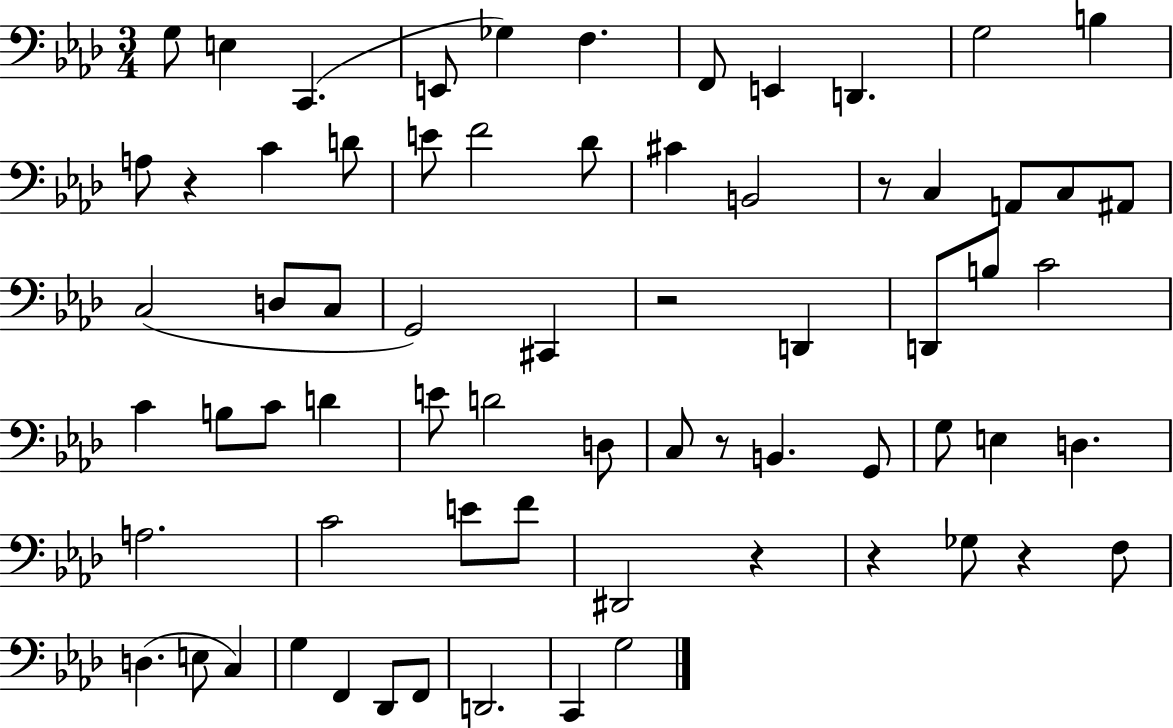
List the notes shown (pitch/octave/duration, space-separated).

G3/e E3/q C2/q. E2/e Gb3/q F3/q. F2/e E2/q D2/q. G3/h B3/q A3/e R/q C4/q D4/e E4/e F4/h Db4/e C#4/q B2/h R/e C3/q A2/e C3/e A#2/e C3/h D3/e C3/e G2/h C#2/q R/h D2/q D2/e B3/e C4/h C4/q B3/e C4/e D4/q E4/e D4/h D3/e C3/e R/e B2/q. G2/e G3/e E3/q D3/q. A3/h. C4/h E4/e F4/e D#2/h R/q R/q Gb3/e R/q F3/e D3/q. E3/e C3/q G3/q F2/q Db2/e F2/e D2/h. C2/q G3/h